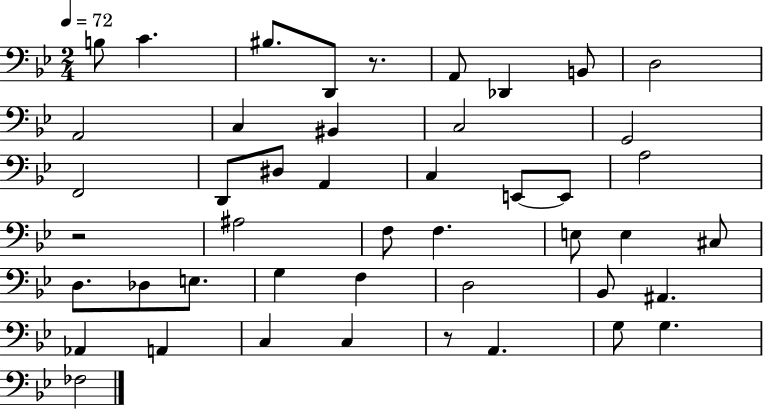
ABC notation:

X:1
T:
M:2/4
L:1/8
Q:1/4=72
K:Bb clef=bass
=B, C3 | ^B,3/2 D,, z3/2 | A,, _D,,2 =B,, | D,4 |
A,,4 | C,2 ^B,,2 | C,4 | G,,4 |
F,,4 | D,, ^D, A,,2 | C,2 =E,,- =E,, | A,4 |
z4 | ^A,4 | F, F,3 | =E, =E,2 ^C, |
D,3/2 _D, =E,3/2 | G,2 F,2 | D,4 | B,, ^A,,3 |
_A,,2 =A,,2 | C,2 C,2 | z A,,3 | G, G,3 |
_F,4 |]